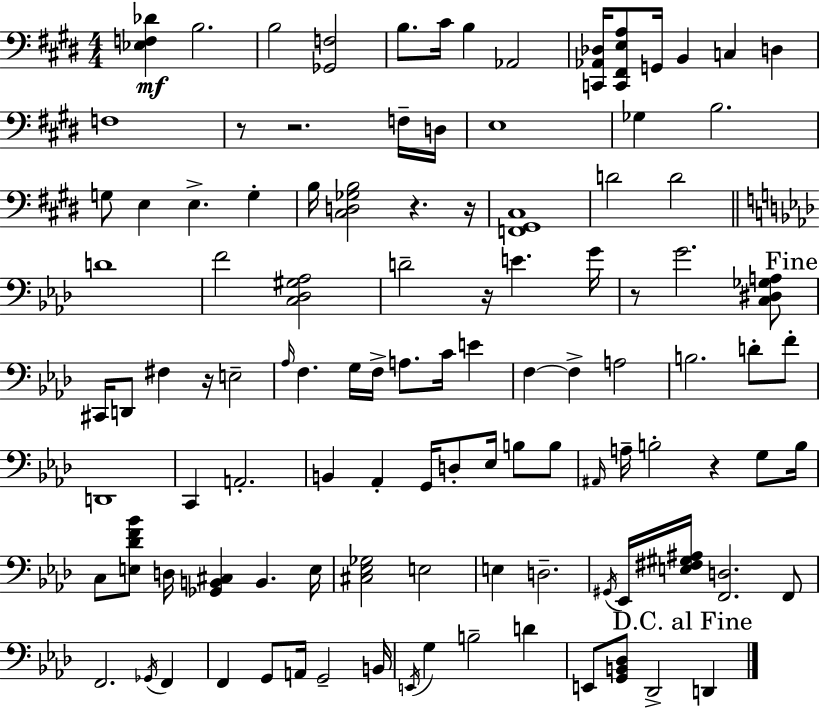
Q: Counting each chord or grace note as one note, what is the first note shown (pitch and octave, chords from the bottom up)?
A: [Eb3,F3,Db4]